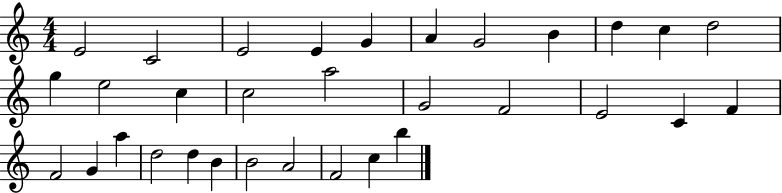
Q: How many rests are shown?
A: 0